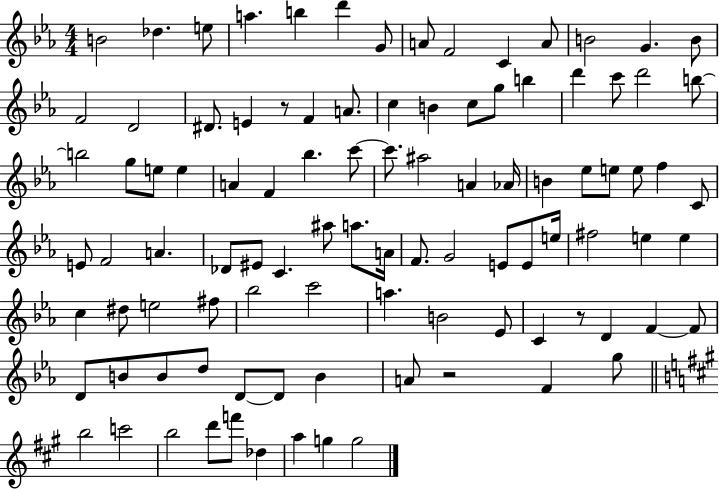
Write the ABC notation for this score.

X:1
T:
M:4/4
L:1/8
K:Eb
=B4 _d3 =e | =a3 =b2 d'2 G | =A F4 C2 =A | =B4 G3 =B |
F4 D4 | ^D3/2 =E2 z F2 =A3/2 | c2 =B2 c g =b2 | d'2 c' d'4 =b- |
=b4 g =e =e2 | =A2 F2 b3 c'- | c'3/2 ^a4 =A2 _A/2 | =B2 e =e =e f2 C |
=E F4 =A3 | _D ^E C3 ^a =a3/2 =A/2 | F3/2 G4 =E =E =e/2 | ^f4 =e2 =e2 |
c2 ^d =e4 ^f | b4 c'4 | =a3 =B4 E | C2 z D2 F2- F |
D =B =B d D- D =B2 | =A z4 F2 g ||
K:A
b4 =c'4 | b4 d' =f' _d2 | a2 =g2 =g4 |]